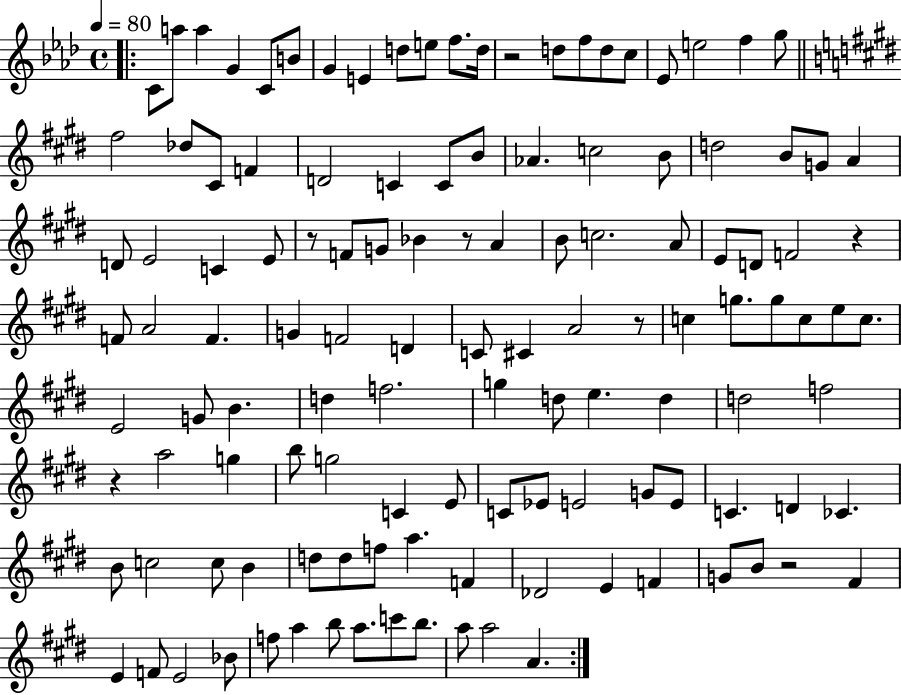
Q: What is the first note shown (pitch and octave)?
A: C4